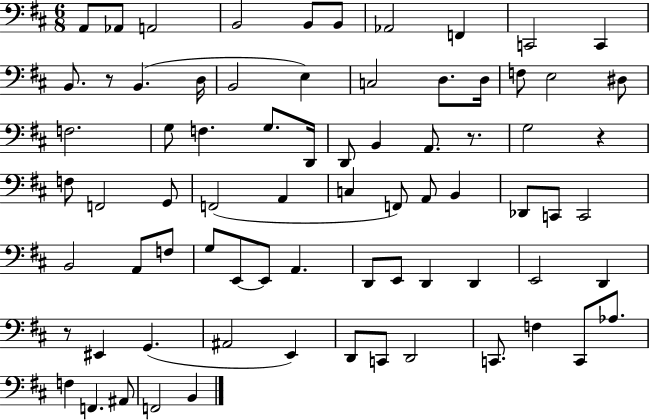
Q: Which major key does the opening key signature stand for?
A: D major